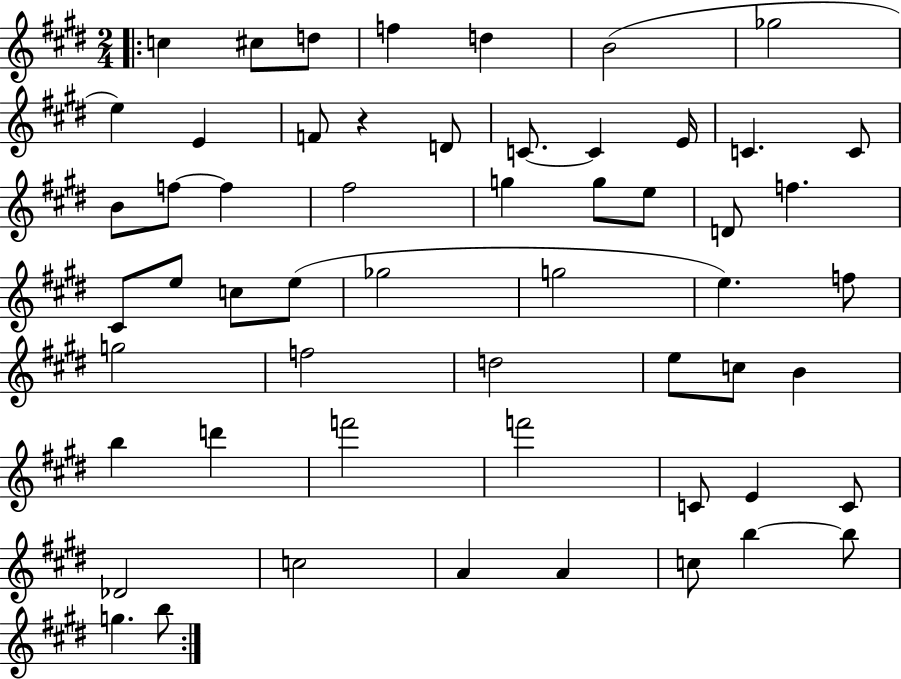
X:1
T:
M:2/4
L:1/8
K:E
|: =c2 ^c =d | =f2 =d2 | (B4 | _g4 |
e2) E2 | =F z2 =D | =C3/2- =C2 E/2 | =C3 =C |
B =f- =f2 | f4 | =g2 =g e | =D =f3 |
C e =c (e | _g4 | =g4 | e3) =f |
=g4 | =f4 | =d4 | e =c B2 |
b2 =d'2 | =f'4 | =f'4 | =C E2 =C |
_D4 | =c4 | A2 A2 | =c b2- b |
=g3 b :|